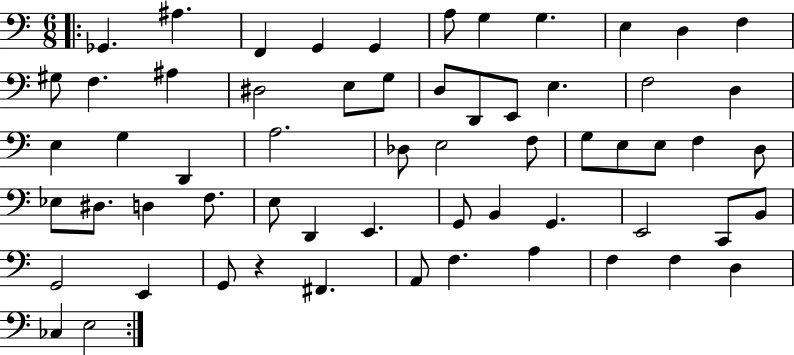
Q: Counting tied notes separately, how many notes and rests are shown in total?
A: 61